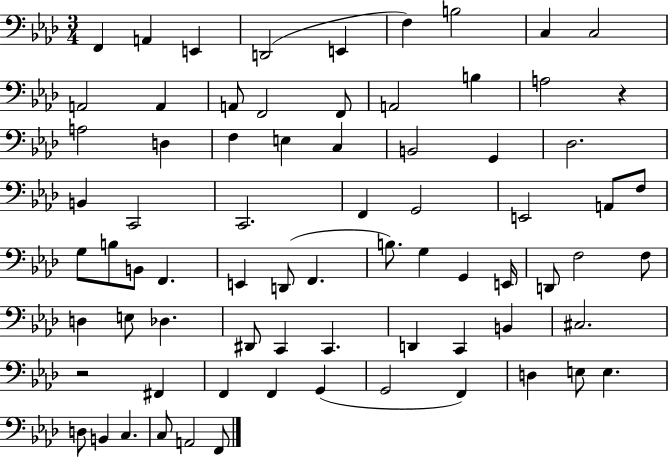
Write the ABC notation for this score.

X:1
T:
M:3/4
L:1/8
K:Ab clef=bass
F,,2 =A,,2 =E,,2 | (=D,,4 =E,,2 | F,2) =B,4 | C,2 C,4 |
=A,,4 =A,,2 | =A,, F,,4 F,, | =A,,4 =B,2 | =A,4 z2 |
=A,4 =D,2 | F,2 =E,2 C,2 | =B,,4 G,,2 | D,6 |
=B,,2 C,,4 | C,,6 | F,,2 G,,4 | =E,,4 =A,, F, |
G, =B, =B,, F,,3 | =E,,2 (=D,, F,,3 | =B,3/2) G,2 G,,2 =E,,/2 | =D,, F,4 F, |
=D,2 =E, _D,3 | ^D,, C,,2 C,,3 | =D,,2 C,,2 =B,,2 | ^C,6 |
z4 ^F,,2 | F,,2 F,,2 (G,,2 | G,,4 F,,2) | =D,2 =E, =E,3 |
=D, =B,,2 C,3 | C, =A,,4 F,, |]